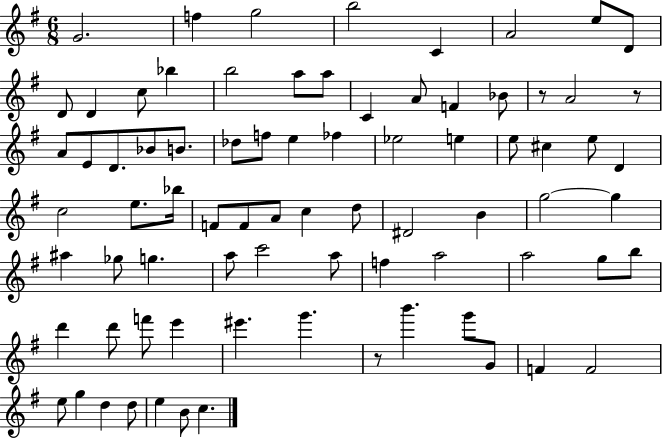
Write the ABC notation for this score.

X:1
T:
M:6/8
L:1/8
K:G
G6 | =f2 g4 | b4 C2 | A4 e D |
D D2 c _b2 | b4 a a | C2 A =F2 _B | z A4 z |
A E D3/2 _B =B3/2 | _d =f e2 _f2 | _e4 =e2 | e ^c2 e D2 |
c4 e3/2 _b/2 | =F =F A c2 d | ^D4 B2 | g4- g2 |
^a2 _g =g3 | a c'4 a | =f2 a4 | a4 g b |
d'2 d' =f' e'2 | ^e'3 g'3 | z b'3 g' G | =F2 =F4 |
e g2 d2 d | e2 B c3 |]